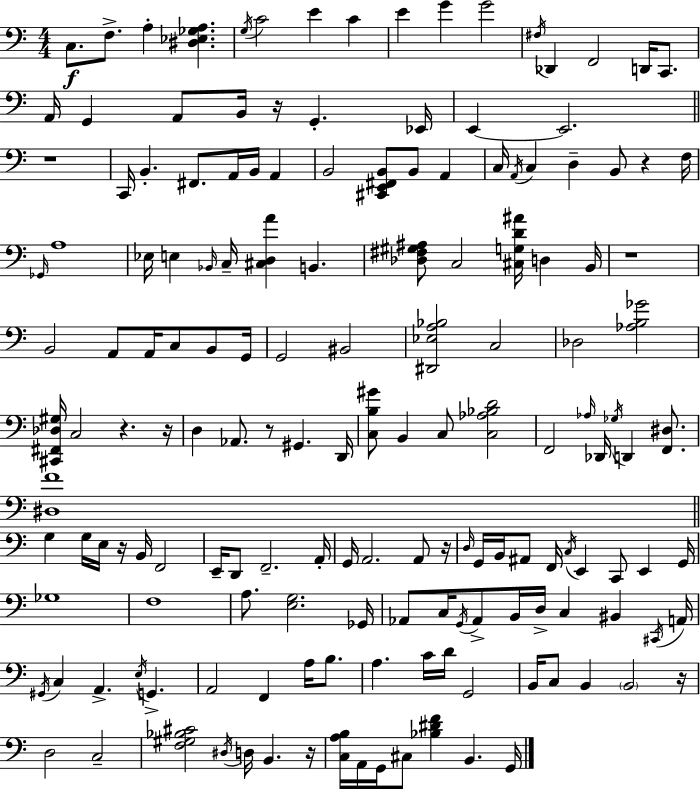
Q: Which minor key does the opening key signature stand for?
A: A minor